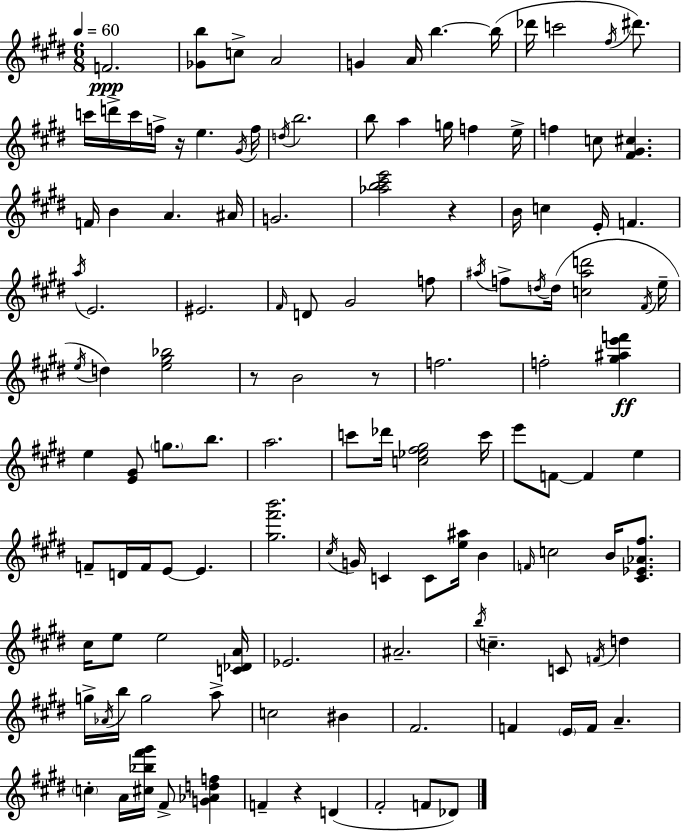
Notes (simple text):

F4/h. [Gb4,B5]/e C5/e A4/h G4/q A4/s B5/q. B5/s Db6/s C6/h {F#5/s} D#6/e. C6/s D6/s C6/s F5/s R/s E5/q. {G#4/s} F5/s {D5/s} B5/h. B5/e A5/q G5/s F5/q E5/s F5/q C5/e [F#4,G#4,C#5]/q. F4/s B4/q A4/q. A#4/s G4/h. [Ab5,B5,C#6,E6]/h R/q B4/s C5/q E4/s F4/q. {A5/s} E4/h. E#4/h. {F#4/s} D4/e G#4/h F5/e {A#5/s} F5/e {D5/s} D5/s [C5,A#5,D6]/h {F#4/s} E5/s {E5/s} D5/q [E5,G#5,Bb5]/h R/e B4/h R/e F5/h. F5/h [G#5,A#5,E6,F6]/q E5/q [E4,G#4]/e G5/e. B5/e. A5/h. C6/e Db6/s [C5,Eb5,F#5,G#5]/h C6/s E6/e F4/e F4/q E5/q F4/e D4/s F4/s E4/e E4/q. [G#5,F#6,B6]/h. {C#5/s} G4/s C4/q C4/e [E5,A#5]/s B4/q {F4/s} C5/h B4/s [C#4,Eb4,Ab4,F#5]/e. C#5/s E5/e E5/h [C4,Db4,A4]/s Eb4/h. A#4/h. {B5/s} C5/q. C4/e {F4/s} D5/q G5/s {Ab4/s} B5/s G5/h A5/e C5/h B#4/q F#4/h. F4/q E4/s F4/s A4/q. C5/q A4/s [C#5,Bb5,F#6,G#6]/s F#4/e [G4,Ab4,D5,F5]/q F4/q R/q D4/q F#4/h F4/e Db4/e